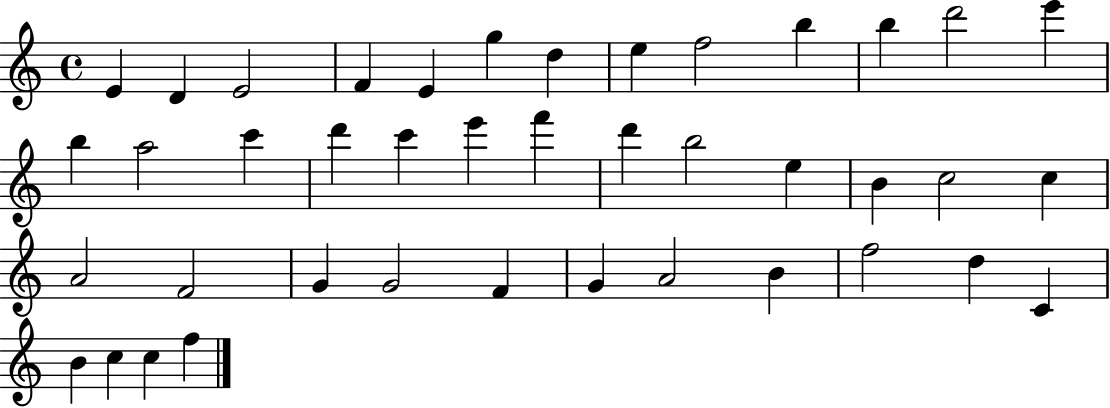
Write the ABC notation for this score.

X:1
T:
M:C
L:1/8
K:C
E2 D2 E4 | F2 E2 g2 d2 | e2 f4 b2 | b2 d'4 e'2 |
b2 a4 c'2 | d'2 c'2 e'2 f'2 | d'2 b4 e2 | B2 c4 c2 |
A4 F4 | G2 G4 F2 | G2 A4 B2 | f4 d2 C2 |
B2 c2 c2 f2 |]